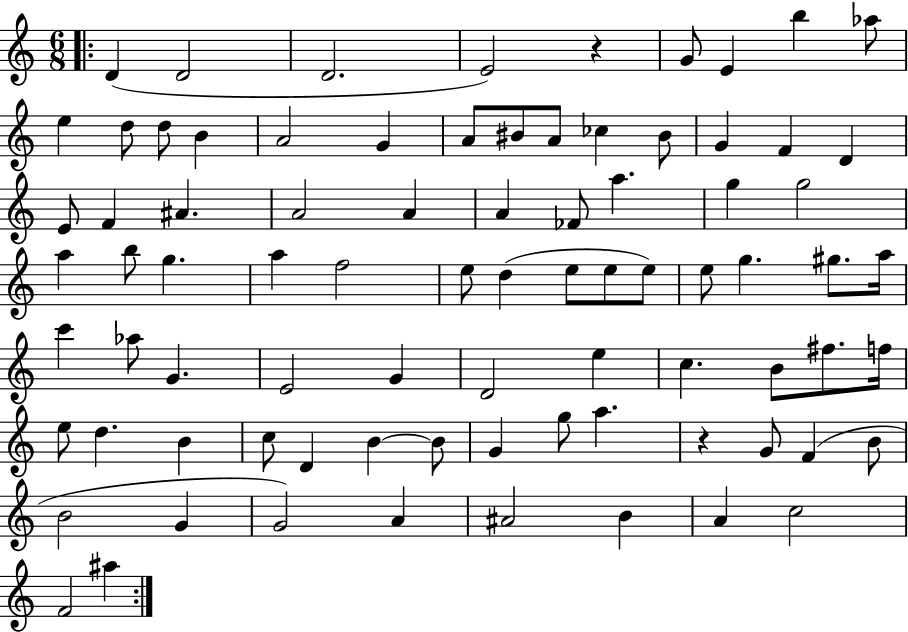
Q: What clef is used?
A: treble